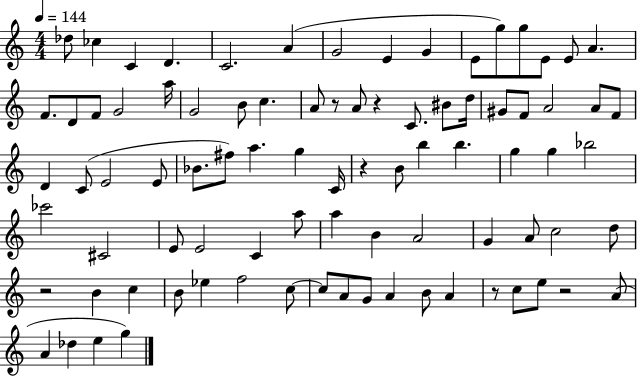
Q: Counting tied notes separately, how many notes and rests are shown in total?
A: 86